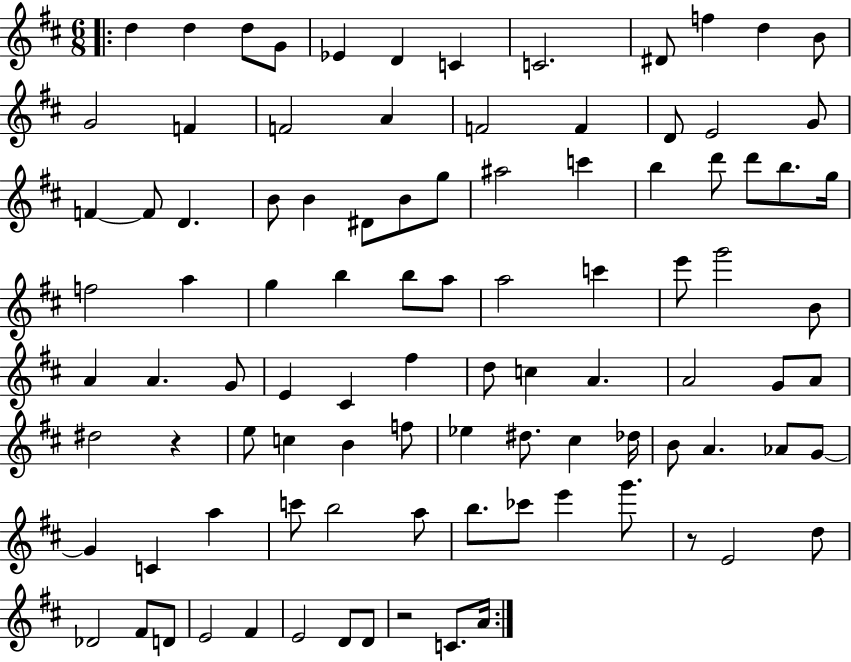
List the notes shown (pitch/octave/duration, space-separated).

D5/q D5/q D5/e G4/e Eb4/q D4/q C4/q C4/h. D#4/e F5/q D5/q B4/e G4/h F4/q F4/h A4/q F4/h F4/q D4/e E4/h G4/e F4/q F4/e D4/q. B4/e B4/q D#4/e B4/e G5/e A#5/h C6/q B5/q D6/e D6/e B5/e. G5/s F5/h A5/q G5/q B5/q B5/e A5/e A5/h C6/q E6/e G6/h B4/e A4/q A4/q. G4/e E4/q C#4/q F#5/q D5/e C5/q A4/q. A4/h G4/e A4/e D#5/h R/q E5/e C5/q B4/q F5/e Eb5/q D#5/e. C#5/q Db5/s B4/e A4/q. Ab4/e G4/e G4/q C4/q A5/q C6/e B5/h A5/e B5/e. Cb6/e E6/q G6/e. R/e E4/h D5/e Db4/h F#4/e D4/e E4/h F#4/q E4/h D4/e D4/e R/h C4/e. A4/s